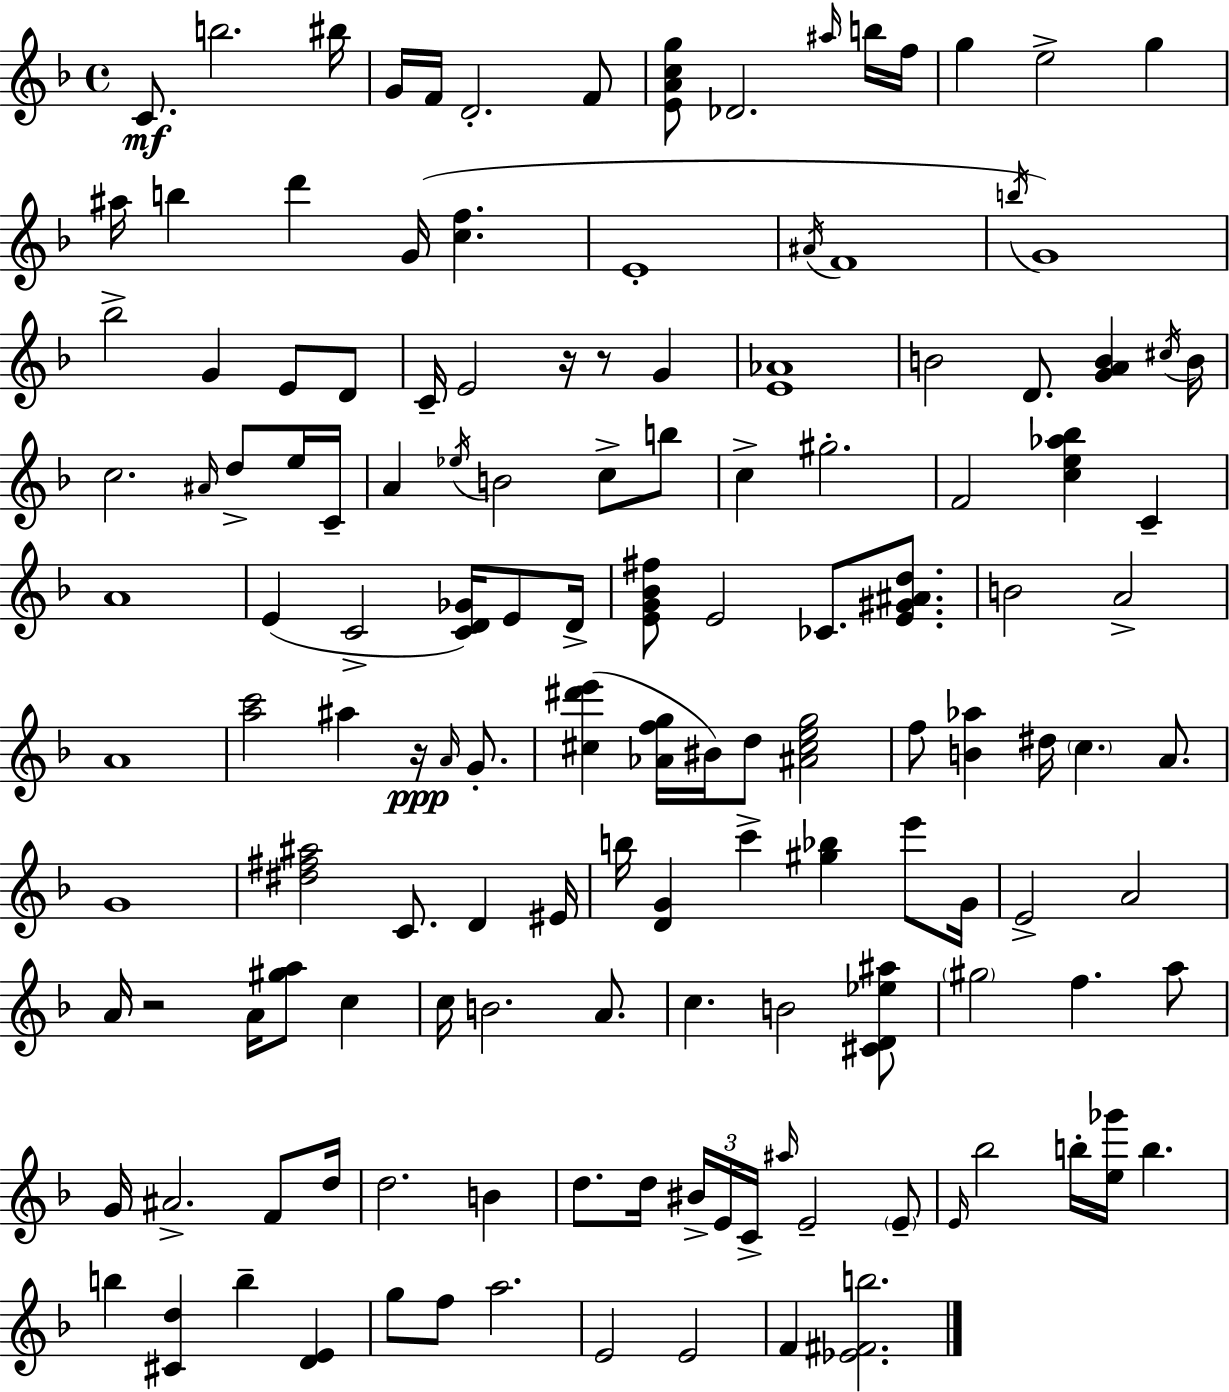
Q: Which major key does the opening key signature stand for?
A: F major